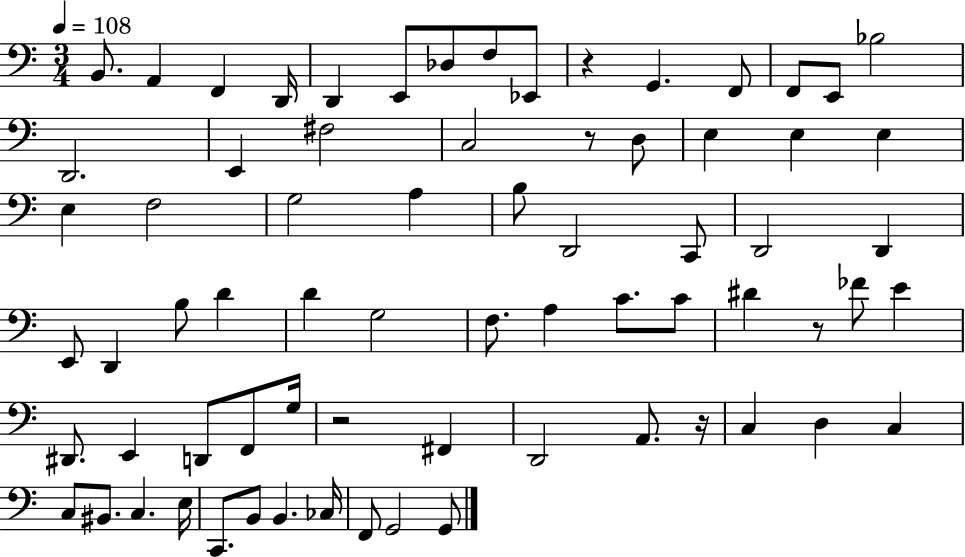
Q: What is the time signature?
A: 3/4